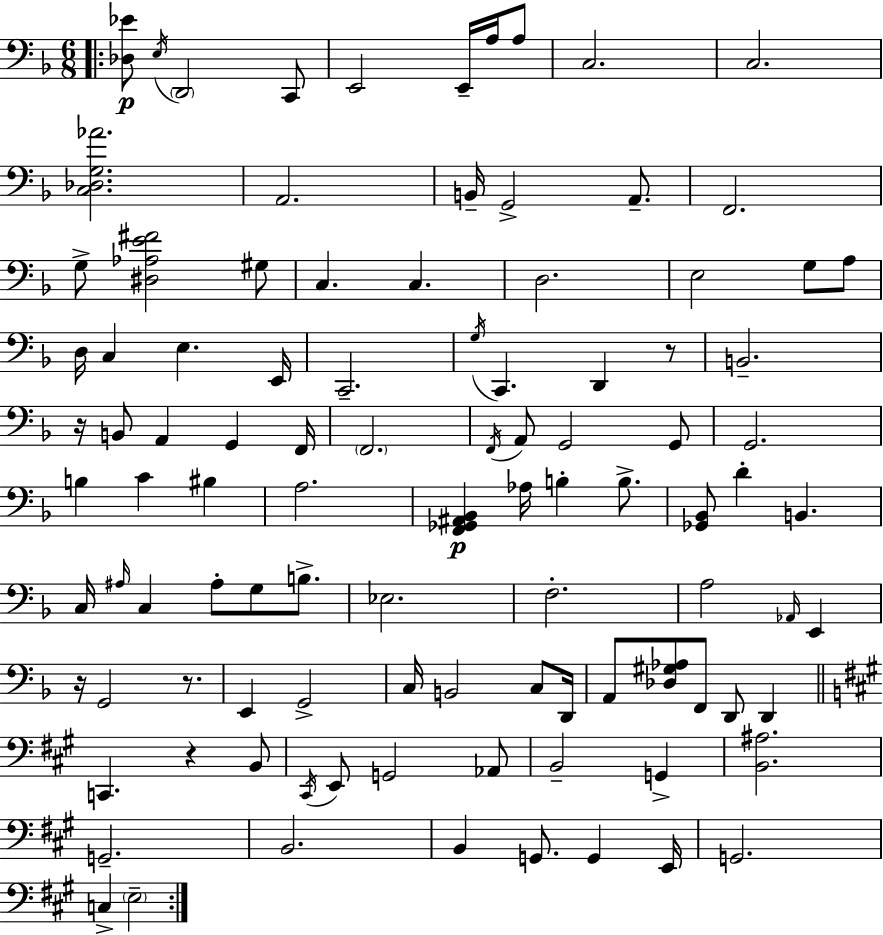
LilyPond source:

{
  \clef bass
  \numericTimeSignature
  \time 6/8
  \key d \minor
  \repeat volta 2 { \bar ".|:" <des ees'>8\p \acciaccatura { e16 } \parenthesize d,2 c,8 | e,2 e,16-- a16 a8 | c2. | c2. | \break <c des g aes'>2. | a,2. | b,16-- g,2-> a,8.-- | f,2. | \break g8-> <dis aes e' fis'>2 gis8 | c4. c4. | d2. | e2 g8 a8 | \break d16 c4 e4. e,16 | c,2.-- | \acciaccatura { g16 } c,4. d,4 r8 | b,2.-- | \break r16 b,8 a,4 g,4 f,16 | \parenthesize f,2. | \acciaccatura { f,16 } a,8 g,2 g,8 | g,2. | \break b4 c'4 bis4 | a2. | <f, ges, ais, bes,>4\p aes16 b4-. b8.-> | <ges, bes,>8 d'4-. b,4. | \break c16 \grace { ais16 } c4 ais8-. g8 b8.-> | ees2. | f2.-. | a2 \grace { aes,16 } e,4 | \break r16 g,2 r8. | e,4 g,2-> | c16 b,2 c8 d,16 | a,8 <des gis aes>8 f,8 d,8 d,4 | \break \bar "||" \break \key a \major c,4. r4 b,8 | \acciaccatura { cis,16 } e,8 g,2 aes,8 | b,2-- g,4-> | <b, ais>2. | \break g,2.-- | b,2. | b,4 g,8. g,4 e,16 | g,2. | \break c4-> \parenthesize e2-- | }
}